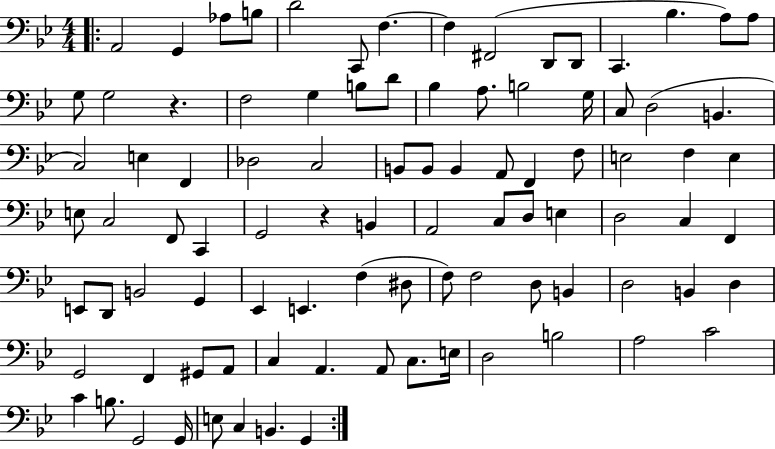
X:1
T:
M:4/4
L:1/8
K:Bb clef=bass
|: A,,4 G,,2 _A, =B, | D4 C,, F,3- | F,2 (^F,,4 D,, D,, | C,,3 B,3 A,) A, |
G, G,4 z3 | F,4 G,2 =B, D | B,2 A,3/2 =B,4 G,/2 | C, (D,4 =B,,3 |
C,4) =E,2 F,,2 | _D,4 C,4 | =B,, =B,, =B,,2 A,, F,,2 F, | =E,4 F,2 =E,2 |
=E, C,4 F,, C,,2 | G,,4 z2 =B,,2 | A,,4 C, D, =E,2 | D,4 C,2 F,,2 |
=E,, D,, =B,,4 G,,2 | E,,2 =E,,3 (F,2 ^D, | F,) F,4 D, =B,,2 | D,4 =B,,2 D,2 |
G,,4 F,,2 ^G,, A,, | C,2 A,,3 A,, C,3/2 =E,/2 | D,4 =B,4 | A,4 C4 |
C2 =B,3/2 G,,4 G,,/2 | =E, C,2 =B,,3 G,,2 :|